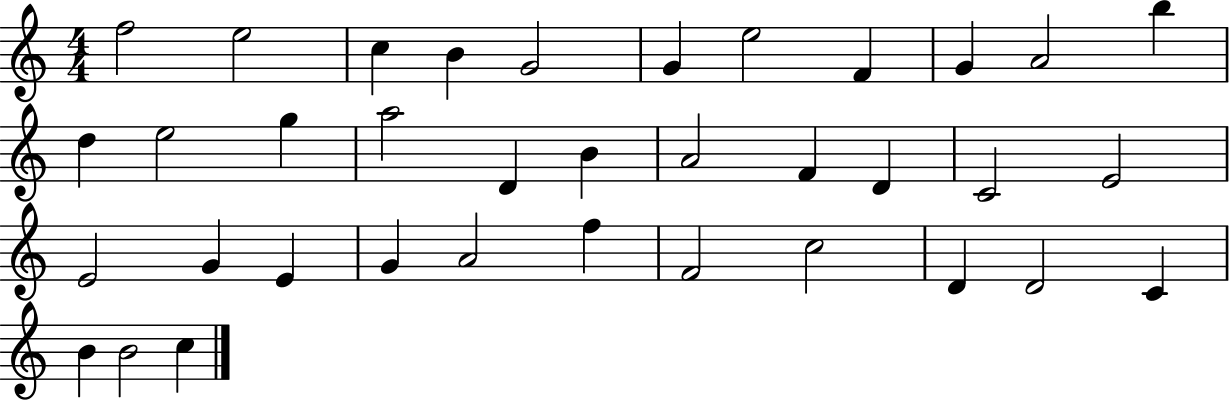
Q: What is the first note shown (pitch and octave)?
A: F5